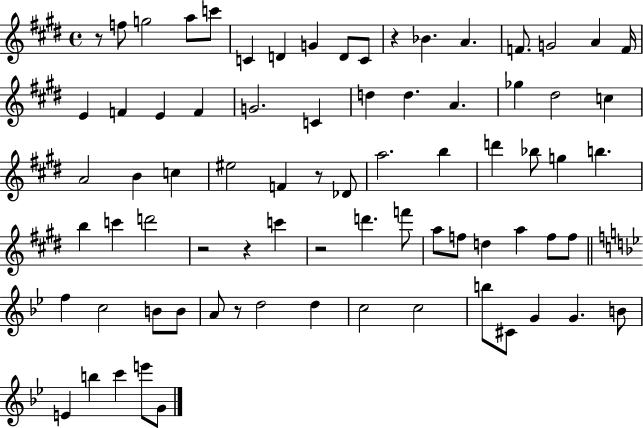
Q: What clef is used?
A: treble